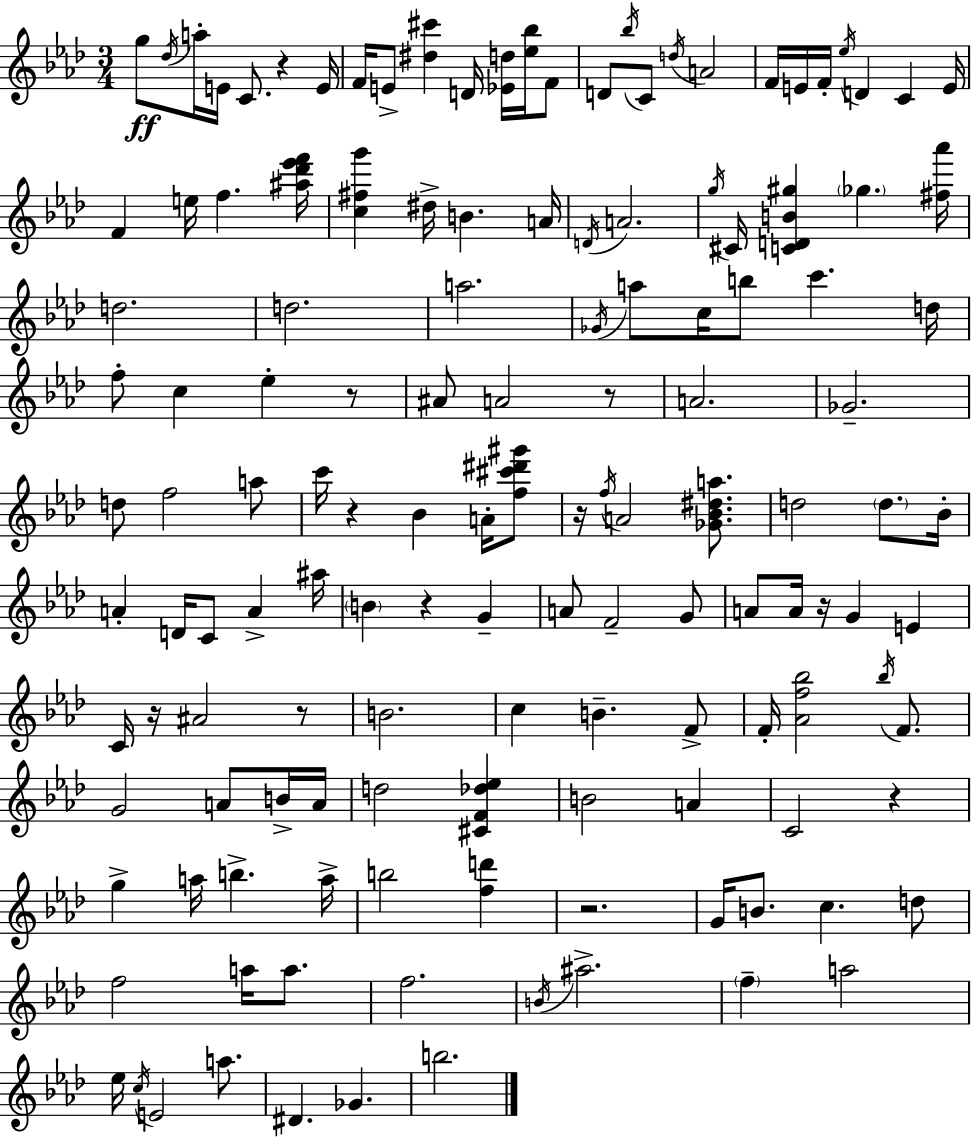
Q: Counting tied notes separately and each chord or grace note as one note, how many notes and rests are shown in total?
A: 138